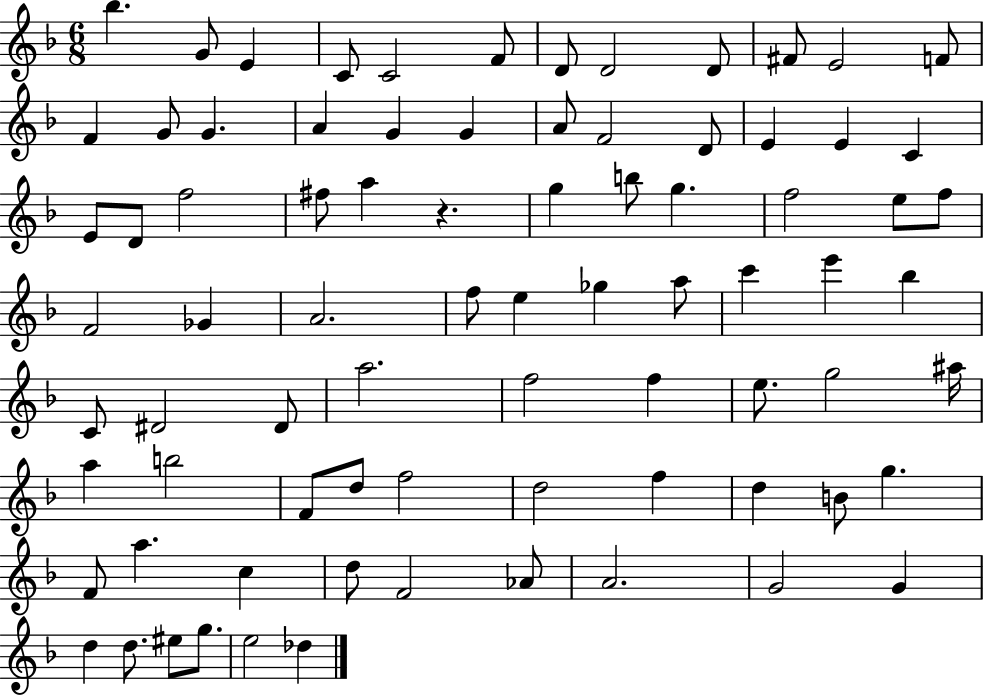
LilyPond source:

{
  \clef treble
  \numericTimeSignature
  \time 6/8
  \key f \major
  bes''4. g'8 e'4 | c'8 c'2 f'8 | d'8 d'2 d'8 | fis'8 e'2 f'8 | \break f'4 g'8 g'4. | a'4 g'4 g'4 | a'8 f'2 d'8 | e'4 e'4 c'4 | \break e'8 d'8 f''2 | fis''8 a''4 r4. | g''4 b''8 g''4. | f''2 e''8 f''8 | \break f'2 ges'4 | a'2. | f''8 e''4 ges''4 a''8 | c'''4 e'''4 bes''4 | \break c'8 dis'2 dis'8 | a''2. | f''2 f''4 | e''8. g''2 ais''16 | \break a''4 b''2 | f'8 d''8 f''2 | d''2 f''4 | d''4 b'8 g''4. | \break f'8 a''4. c''4 | d''8 f'2 aes'8 | a'2. | g'2 g'4 | \break d''4 d''8. eis''8 g''8. | e''2 des''4 | \bar "|."
}